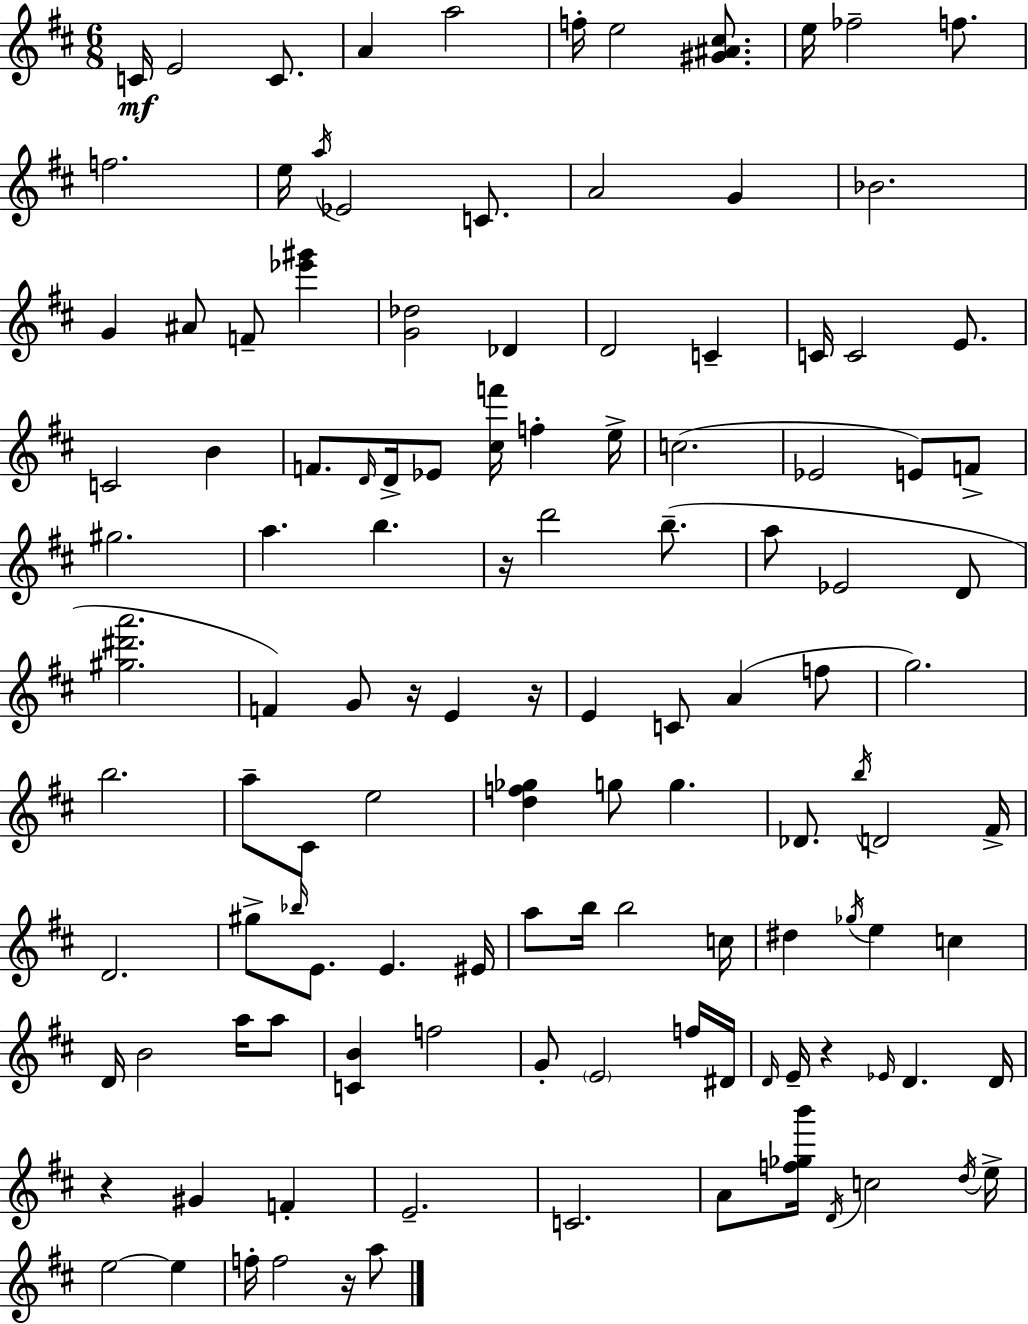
X:1
T:
M:6/8
L:1/8
K:D
!mf!=C/2 E4 =C3/2 | A2 a4 | .=f/2 e4 [^G^Ac]3/2 | e/2 !tenuto!_f4 =f3/2 |
=f6 | e/2 {/a/2} _E4 =C3/2 | A4 G2 | _B6 |
G2 ^A !tenuto!=F [_e'^g']2 | [G_d]4 _D2 | D4 !tenuto!=C2 | =C/2 =C4 E3/2 |
=C4 B2 | =F3/2 {D/2} !accent!D/2 _E [c=f']/2 .=f2 !accent!=e/2 | (=c6 | _E4 =E) !accent!=F |
^g6 | a3 b3 | z/2 d'4 (!tenuto!b3/2 | a _E4 D |
[^g^d'a']6 | =F2) G z/2 E2 z/2 | E2 =C (A2 =f | g6) |
b6 | !tenuto!a C e4 | [d=f_g]2 =g =g3 | _D3/2 {/b/2} =D4 !accent!F/2 |
D6 | !accent!^g {_b/2} E3/2 E3 ^E/2 | a b/2 b4 =c/2 | ^d2 {/_g/2} e2 =c2 |
D/2 B4 a/2 a | [=CB]2 =f4 | .G E4 =f/2 ^D/2 | {D/2} !tenuto!E/2 z2 {_E/2} D3 D/2 |
z2 ^G2 .=F2 | !tenuto!E6 | =C6 | A [=f_gb']/2 {/D/2} =c4 {/d/2} !accent!e/2 |
e4- e2 | .=f/2 =f4 z/2 a |]